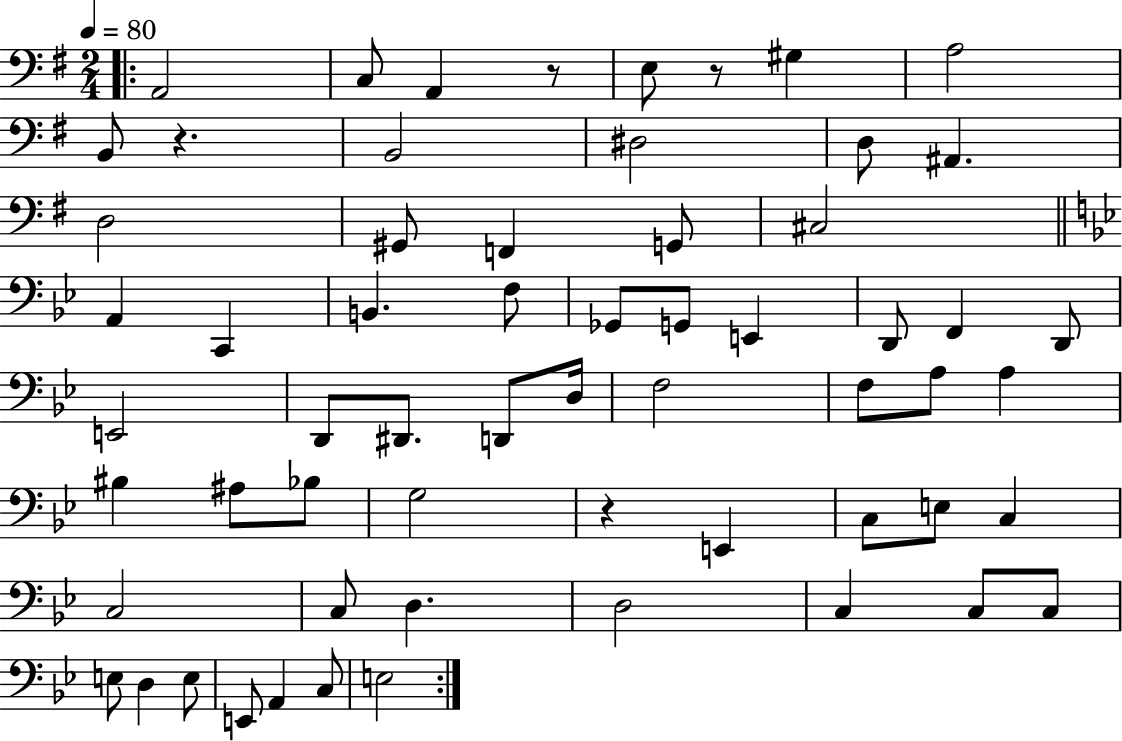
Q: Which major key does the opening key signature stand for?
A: G major